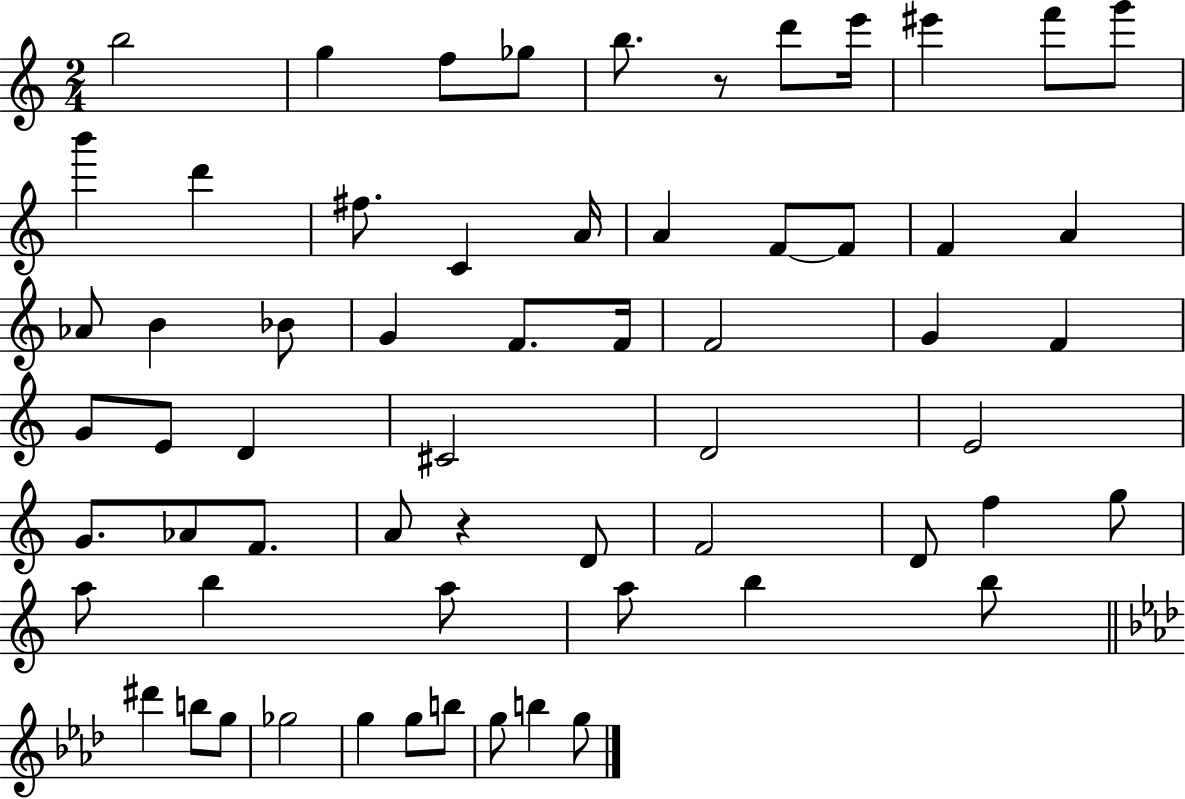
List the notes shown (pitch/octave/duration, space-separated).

B5/h G5/q F5/e Gb5/e B5/e. R/e D6/e E6/s E#6/q F6/e G6/e B6/q D6/q F#5/e. C4/q A4/s A4/q F4/e F4/e F4/q A4/q Ab4/e B4/q Bb4/e G4/q F4/e. F4/s F4/h G4/q F4/q G4/e E4/e D4/q C#4/h D4/h E4/h G4/e. Ab4/e F4/e. A4/e R/q D4/e F4/h D4/e F5/q G5/e A5/e B5/q A5/e A5/e B5/q B5/e D#6/q B5/e G5/e Gb5/h G5/q G5/e B5/e G5/e B5/q G5/e